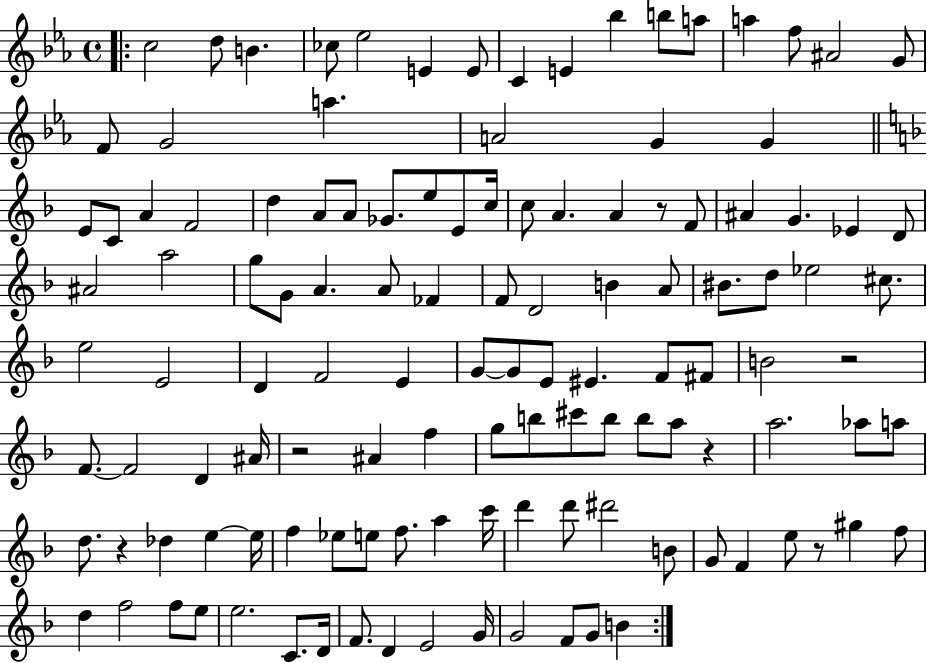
X:1
T:
M:C
L:1/8
K:Eb
|: c4 d =B3 | _c e4 =E2 =E | C2 =E2 b2 =b =a | =a2 f ^A4 G |
F G4 =a3 | =A4 G2 G2 ||
K:F
E C A2 F4 | d2 A A _G3/2 e E c/2 | c A3 A2 z F | ^A2 G3 _E2 D |
^A4 =a4 | g G A3 A _F2 | F D4 =B2 A | ^B3/2 d _e4 ^c3/2 |
e4 E4 | D2 F4 E2 | G- G E ^E3 F ^F | =B4 z4 |
F3/2- F4 D2 ^A/2 | z4 ^A2 f2 | g =b ^c' =b =b a z2 | a6 _a =a |
d3/2 z2 _d2 e2- e/2 | f2 _e =e f3/2 a2 c'/2 | d'2 d' ^d'4 =B | G F2 e z ^g2 f |
d2 f4 f e | e6 C3/2 D/2 | F3/2 D2 E4 G/2 | G4 F G =B2 :|